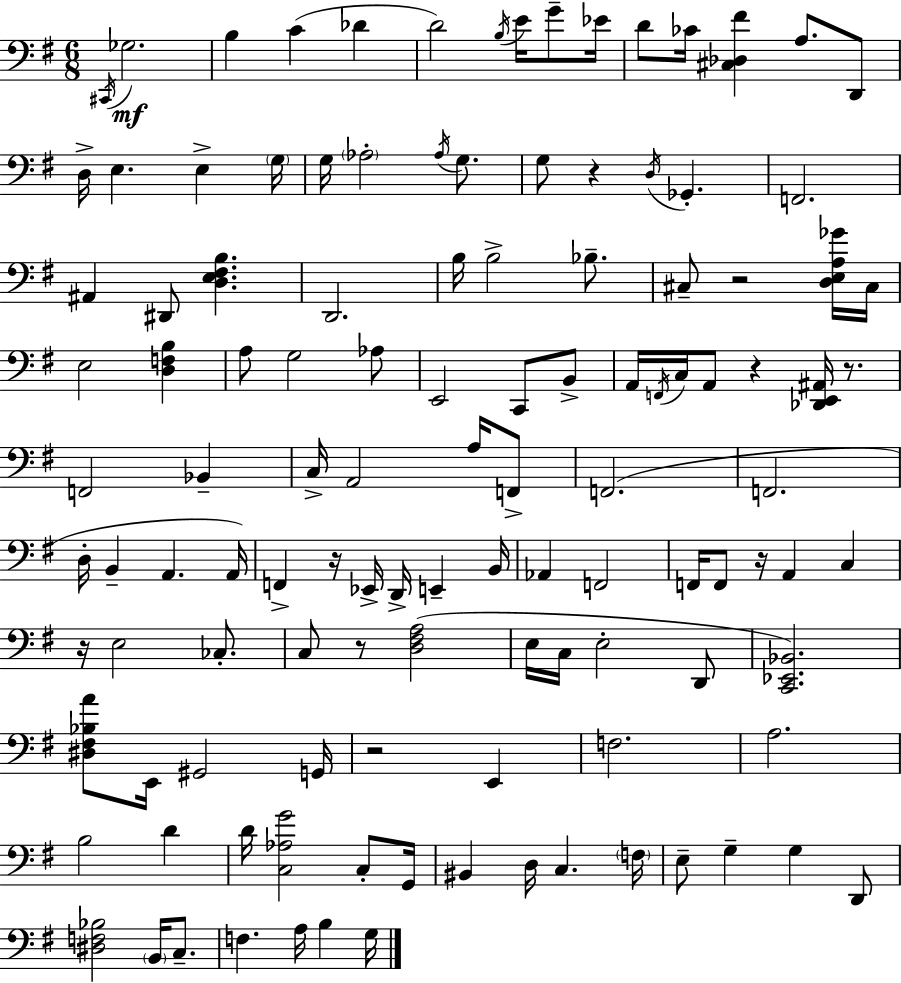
X:1
T:
M:6/8
L:1/8
K:G clef=bass
{/^C,,/2} !mf!_G,6 | B,2 (C2 _D2 | D4) {/B,/2} E/2 !tenuto!G _E/2 | D _C/2 [^C,_D,F]2 A,3/2 =D,, |
!accent!D,/2 E,3 !accent!E,2 G,/2 | G,/2 ._A,4 {/_A,/2} G,3/2 | G, z2 {/D,/2} ._G,,3 | =F,,6 |
^A,,2 ^D,, [=D,E,F,B,]3 | D,,6 | B,/2 !accent!B,4 !tenuto!_B,3/2 | !tenuto!^C, z4 [D,E,A,_G]/2 ^C,/2 |
E,4 [D,=F,B,]2 | A, G,4 _A, | E,,4 C,, !accent!B,, | A,,/2 {/=F,,/2} C,/2 A,, z2 [_D,,E,,^A,,]/2 z3/2 |
=F,,4 !tenuto!_B,,2 | !accent!C,/2 A,,4 A,/2 !accent!=F,, | (=F,,6 | =F,,6 |
.D,/2 !tenuto!B,,2 A,,3 A,,/2) | !accent!=F,,2 z/2 !accent!_E,,/2 !accent!D,,/2 !tenuto!=E,,2 B,,/2 | _A,,2 =F,,4 | =F,,/2 =F,, z/2 A,,2 C,2 |
z/2 E,4 ._C,3/2 | C, z ([D,F,A,]4 | E,/2 C,/2 .E,4 D,, | [C,,_E,,_B,,]6) |
[^D,F,_B,A] E,,/2 ^G,,4 =G,,/2 | z4 E,,2 | =F,6 | A,6 |
B,4 D2 | D/2 [C,_A,G]4 .C, G,,/2 | ^B,,2 D,/2 C,3 =F,/2 | !tenuto!E, !tenuto!G,2 G,2 D,, |
[^D,=F,_B,]4 =B,,/2 !tenuto!C,3/2 | =F,3 A,/2 B,2 G,/2 |]